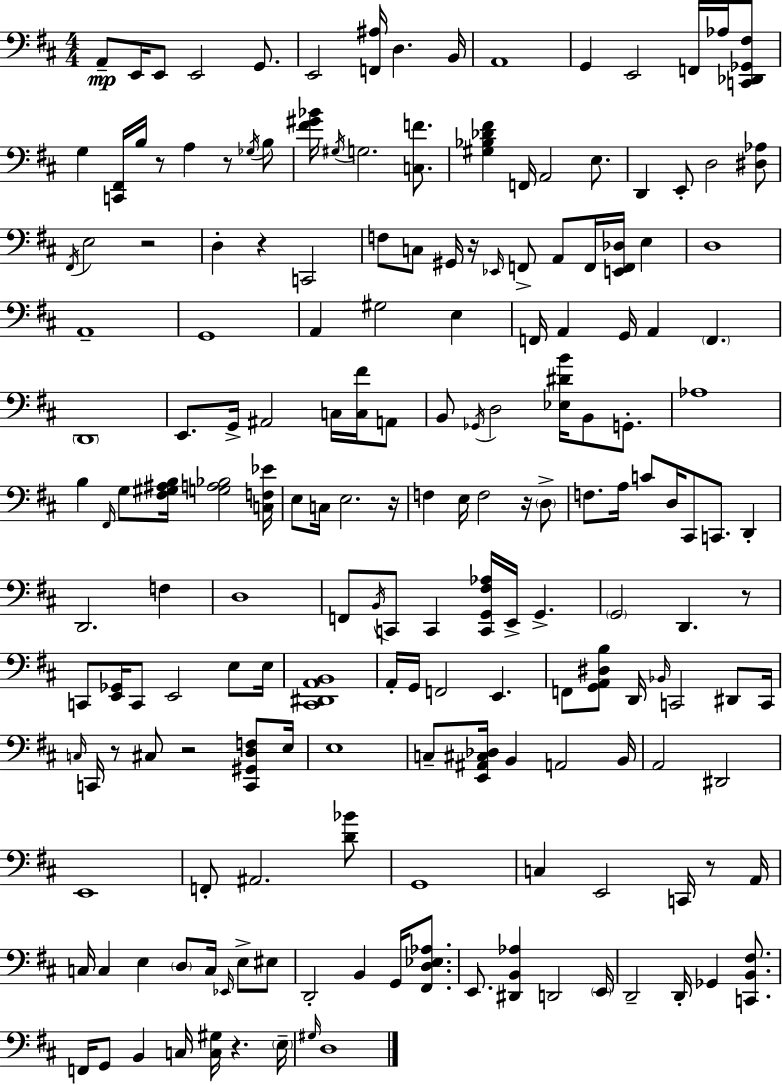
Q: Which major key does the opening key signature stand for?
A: D major